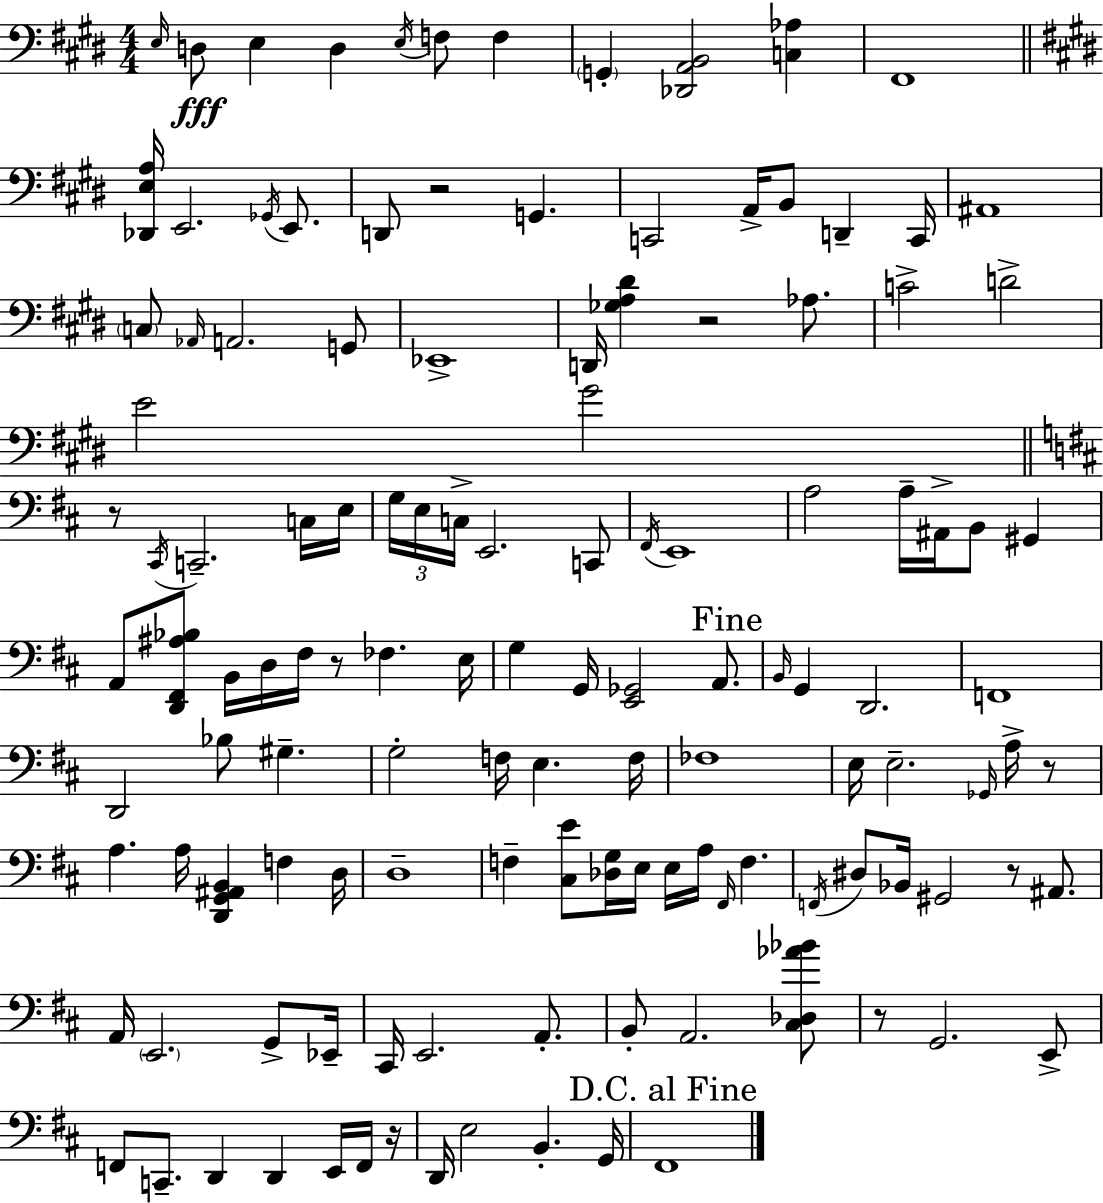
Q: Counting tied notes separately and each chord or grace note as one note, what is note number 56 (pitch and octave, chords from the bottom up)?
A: F#3